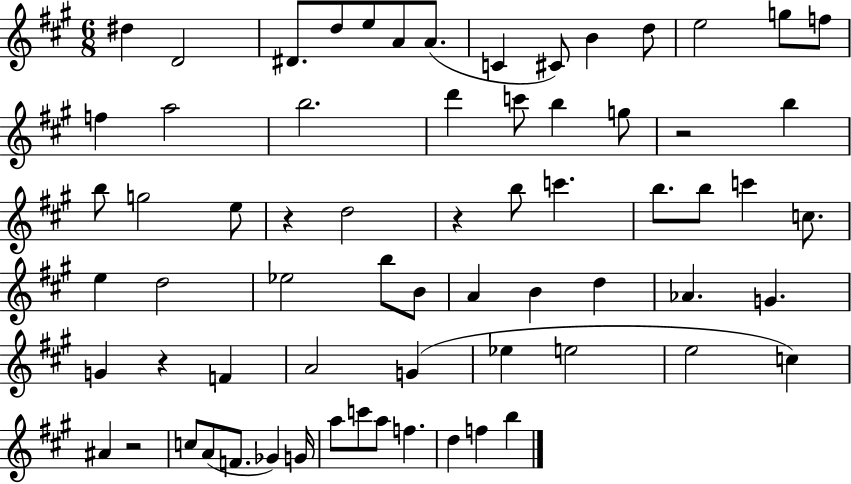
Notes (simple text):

D#5/q D4/h D#4/e. D5/e E5/e A4/e A4/e. C4/q C#4/e B4/q D5/e E5/h G5/e F5/e F5/q A5/h B5/h. D6/q C6/e B5/q G5/e R/h B5/q B5/e G5/h E5/e R/q D5/h R/q B5/e C6/q. B5/e. B5/e C6/q C5/e. E5/q D5/h Eb5/h B5/e B4/e A4/q B4/q D5/q Ab4/q. G4/q. G4/q R/q F4/q A4/h G4/q Eb5/q E5/h E5/h C5/q A#4/q R/h C5/e A4/e F4/e. Gb4/q G4/s A5/e C6/e A5/e F5/q. D5/q F5/q B5/q